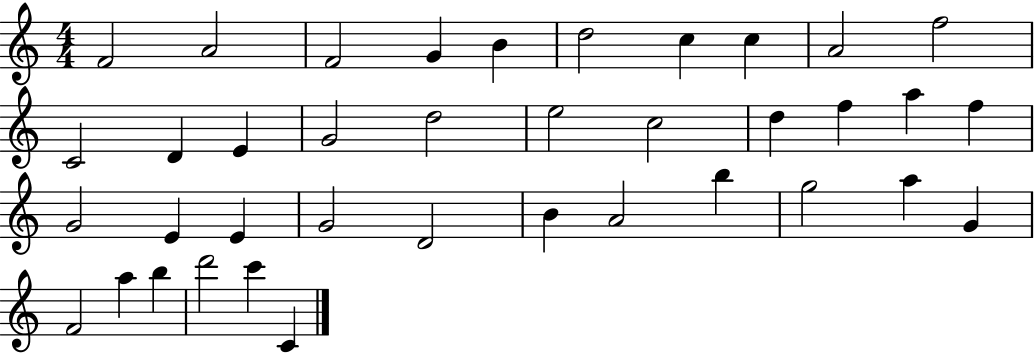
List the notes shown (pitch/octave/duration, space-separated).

F4/h A4/h F4/h G4/q B4/q D5/h C5/q C5/q A4/h F5/h C4/h D4/q E4/q G4/h D5/h E5/h C5/h D5/q F5/q A5/q F5/q G4/h E4/q E4/q G4/h D4/h B4/q A4/h B5/q G5/h A5/q G4/q F4/h A5/q B5/q D6/h C6/q C4/q